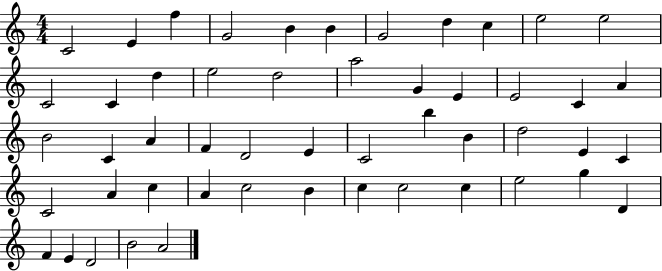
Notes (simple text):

C4/h E4/q F5/q G4/h B4/q B4/q G4/h D5/q C5/q E5/h E5/h C4/h C4/q D5/q E5/h D5/h A5/h G4/q E4/q E4/h C4/q A4/q B4/h C4/q A4/q F4/q D4/h E4/q C4/h B5/q B4/q D5/h E4/q C4/q C4/h A4/q C5/q A4/q C5/h B4/q C5/q C5/h C5/q E5/h G5/q D4/q F4/q E4/q D4/h B4/h A4/h